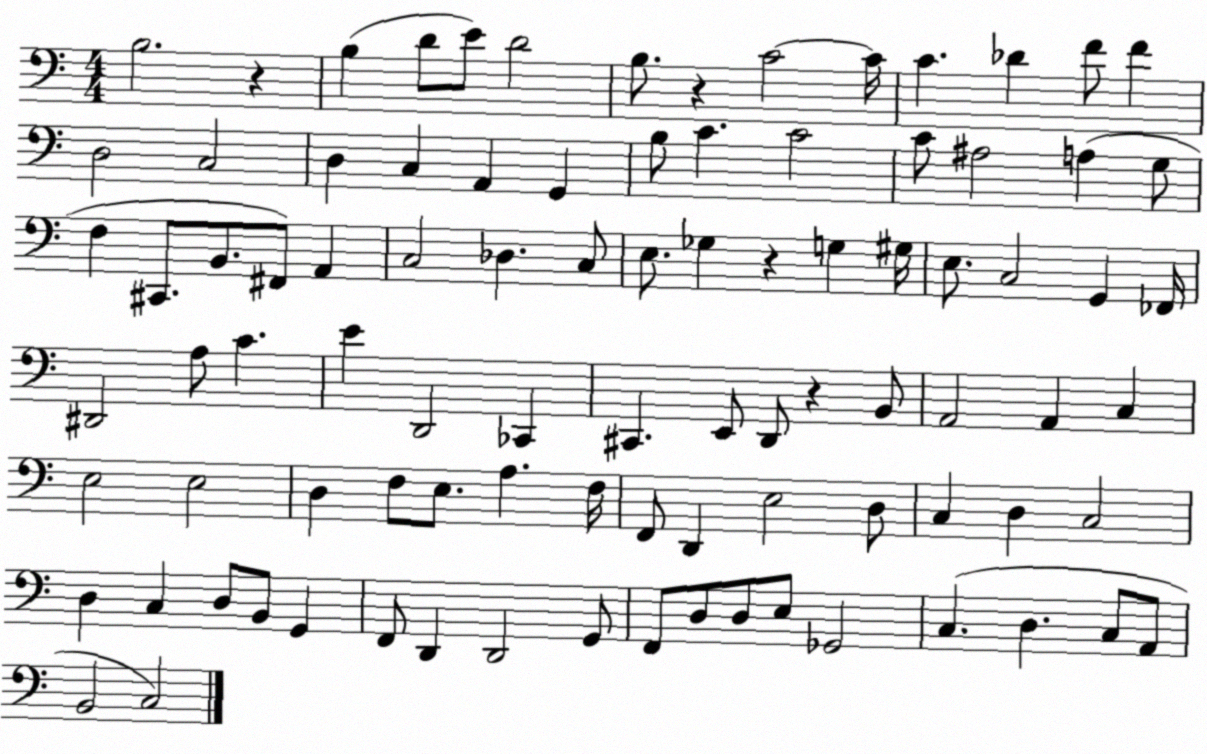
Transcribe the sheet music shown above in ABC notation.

X:1
T:
M:4/4
L:1/8
K:C clef=bass
B,6 z2 | (B,2 D E) D4 | B,3/2 z2 C4- C/2 | C3 _D2 F F2 |
D,4 C,4 | D,2 C,2 A,,2 G,,2 | B, C3 C4 | C ^A,4 (=A,2 G, |
F,2 ^C,,3/2 B,,3/2 ^F,,) A,,2 | C,4 _D,3 C, | E,3/2 _G,2 z2 =G,2 ^G,/2 | E,3/2 C,4 G,,2 _F,,/2 |
^D,,4 A, C3 | E2 D,,4 _C,,2 | ^C,,3 E,, D,, z2 B,, | A,,4 A,,2 C,2 |
E,4 E,4 | D,2 F, E,3/2 A,3 F,/2 | F,, D,,2 E,4 D, | C,2 D,2 C,4 |
D,2 C,2 D, B,, G,,2 | F,, D,,2 D,,4 G,, | F,, D, D, E, _G,,4 | (C,3 D,3 C, A,, |
B,,4 C,4) |]